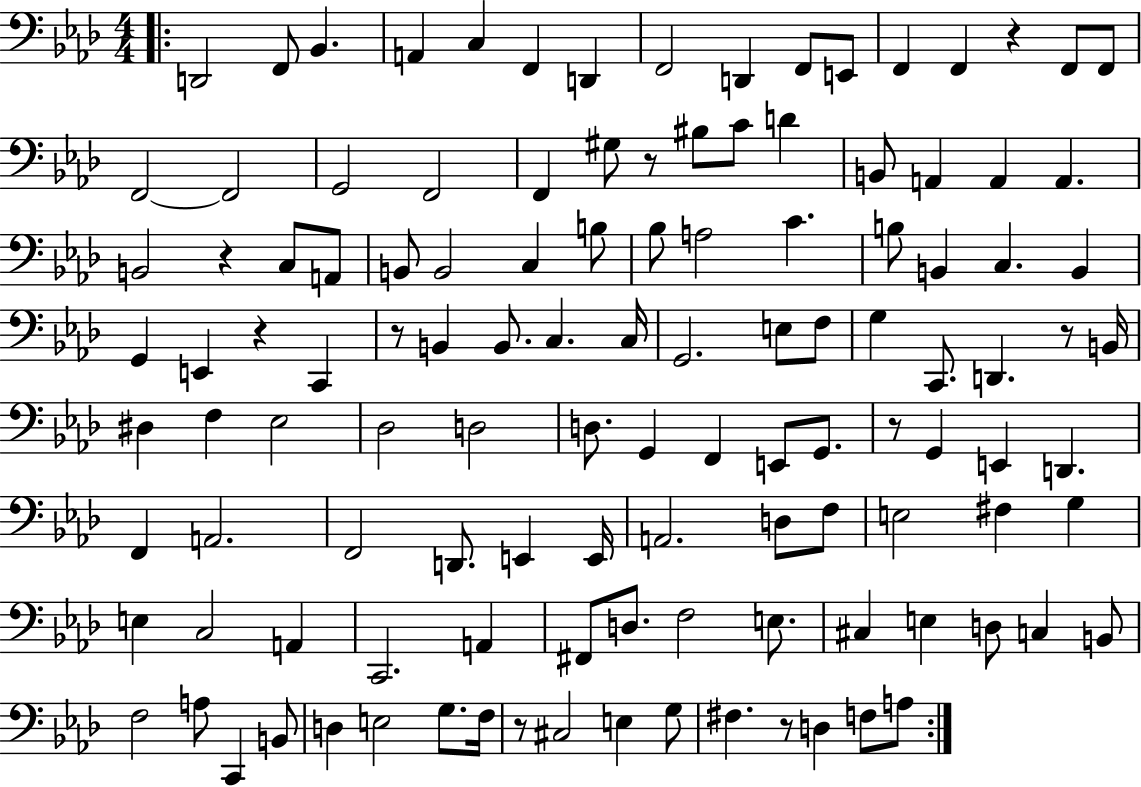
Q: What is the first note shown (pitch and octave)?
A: D2